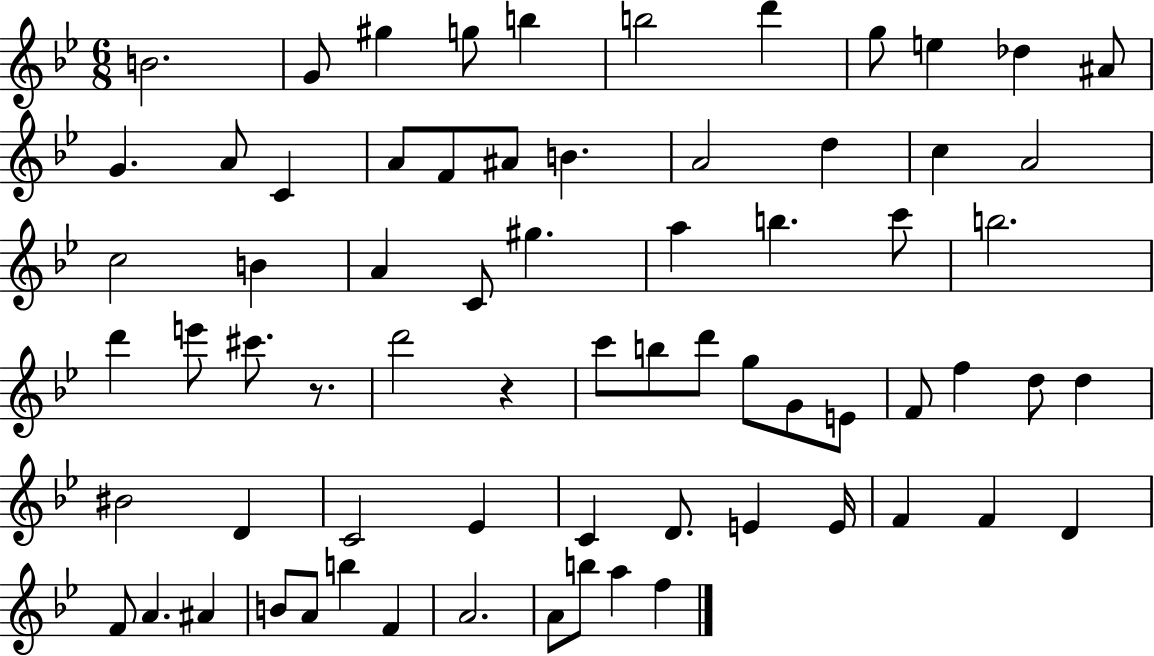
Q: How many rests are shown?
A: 2